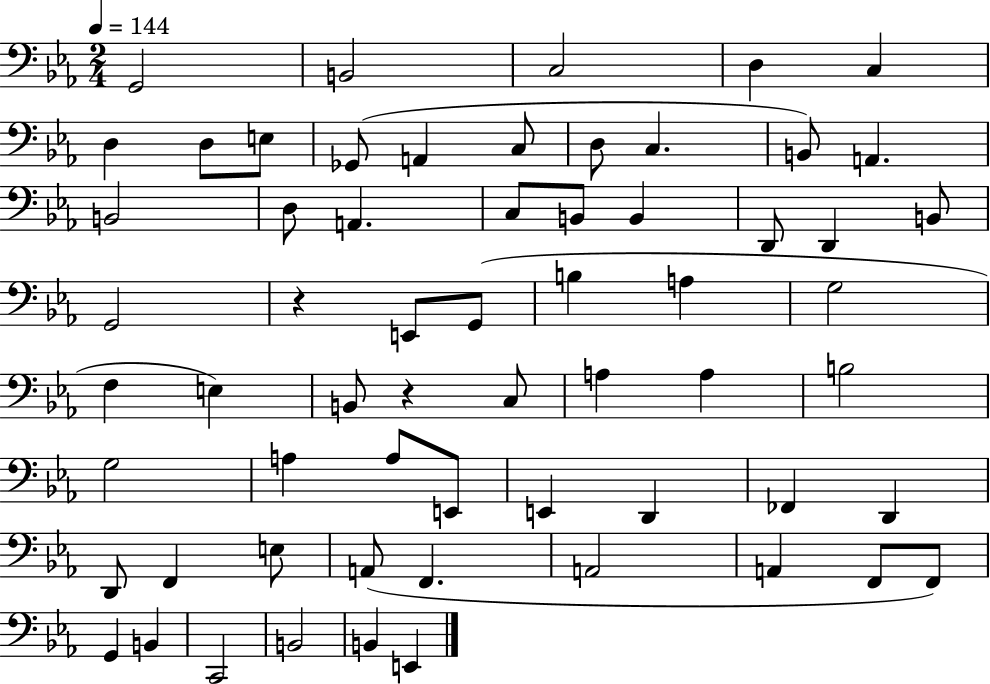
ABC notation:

X:1
T:
M:2/4
L:1/8
Q:1/4=144
K:Eb clef=bass
G,,4 | =B,,4 | C,4 | D,2 C,2 |
D,2 D, =E, | (_G,, =A,,2 C, | D, C,3 | =B,,) =A,,3 |
=B,,4 | D, =A,,3 | C, =B,, =B,,2 | D,, D,,2 =B,, |
G,,4 | z2 =E,, (G,, | =B,2 =A,2 | G,4 |
F,2 =E,2) | =B,, z2 C, | =A,2 =A,2 | =B,4 |
G,4 | =A,2 =A, =E,, | =E,,2 D,,2 | _F,,2 D,,2 |
D,, F,,2 =E, | (=A,, F,,3 | =A,,4 | =A,,2 F,, F,,) |
G,,2 =B,,2 | C,,4 | =B,,4 | =B,,2 =E,,2 |]